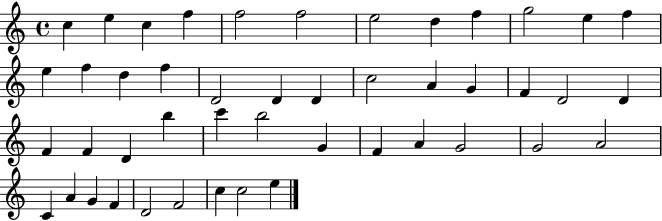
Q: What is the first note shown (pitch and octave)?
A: C5